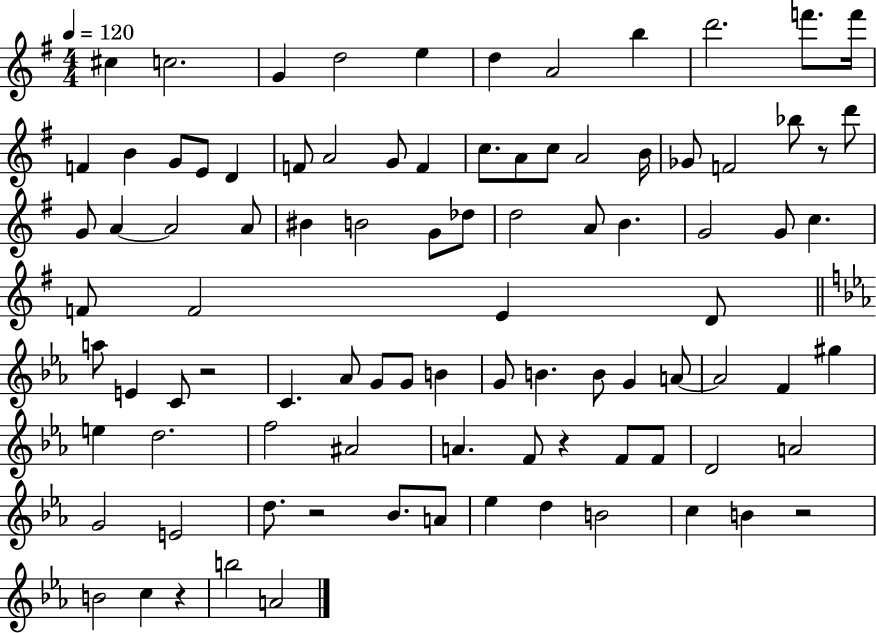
X:1
T:
M:4/4
L:1/8
Q:1/4=120
K:G
^c2 =c6 | G2 d4 e2 | d2 A4 b2 | d'6 =f'3/2 =f'/2 |
=F2 B2 G E D2 | =F A4 G =F2 | c3/2 A c A4 B/2 | _G =F4 _b z d' |
G A2- A4 A | ^B2 =B4 G _d | d4 A B3 | G4 G c3 |
=F =F4 E2 D ||
K:Cm
=a =E2 C z4 | C3 A G G =B2 | G =B3 =B G2 =A- | =A4 F2 ^g2 |
=e2 d6 | f4 ^A4 | =A3 F z2 F F | D4 =A4 |
G4 =E4 | d3/2 z4 B3/2 =A | e2 d2 =B4 | c2 =B2 z4 |
=B4 c2 z2 | =b4 =A4 |]